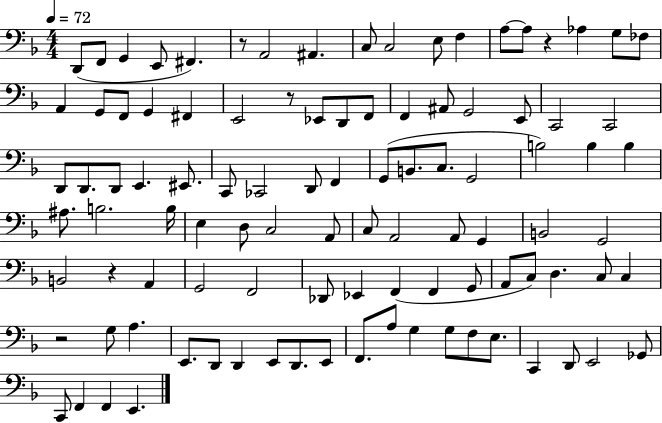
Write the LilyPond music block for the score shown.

{
  \clef bass
  \numericTimeSignature
  \time 4/4
  \key f \major
  \tempo 4 = 72
  d,8( f,8 g,4 e,8 fis,4.) | r8 a,2 ais,4. | c8 c2 e8 f4 | a8~ a8 r4 aes4 g8 fes8 | \break a,4 g,8 f,8 g,4 fis,4 | e,2 r8 ees,8 d,8 f,8 | f,4 ais,8 g,2 e,8 | c,2 c,2 | \break d,8 d,8. d,8 e,4. eis,8. | c,8 ces,2 d,8 f,4 | g,8( b,8. c8. g,2 | b2) b4 b4 | \break ais8. b2. b16 | e4 d8 c2 a,8 | c8 a,2 a,8 g,4 | b,2 g,2 | \break b,2 r4 a,4 | g,2 f,2 | des,8 ees,4 f,4( f,4 g,8 | a,8 c8) d4. c8 c4 | \break r2 g8 a4. | e,8. d,8 d,4 e,8 d,8. e,8 | f,8. a8 g4 g8 f8 e8. | c,4 d,8 e,2 ges,8 | \break c,8 f,4 f,4 e,4. | \bar "|."
}